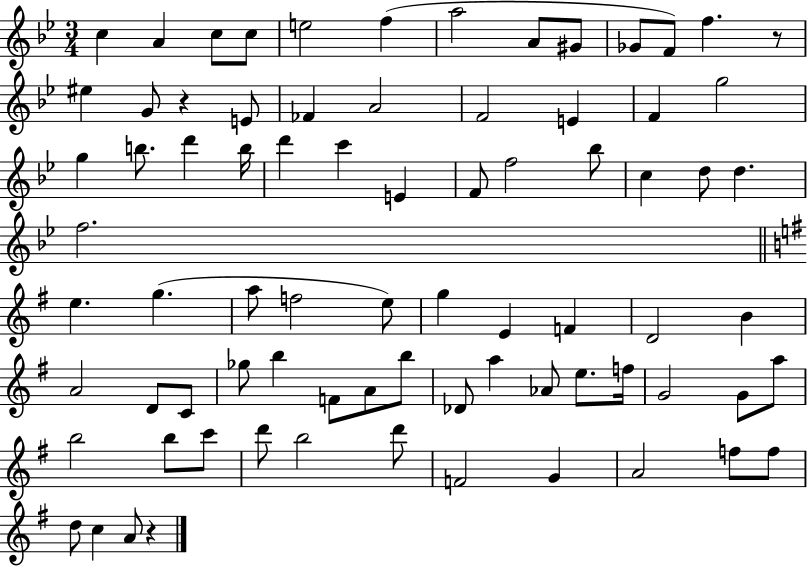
C5/q A4/q C5/e C5/e E5/h F5/q A5/h A4/e G#4/e Gb4/e F4/e F5/q. R/e E#5/q G4/e R/q E4/e Fb4/q A4/h F4/h E4/q F4/q G5/h G5/q B5/e. D6/q B5/s D6/q C6/q E4/q F4/e F5/h Bb5/e C5/q D5/e D5/q. F5/h. E5/q. G5/q. A5/e F5/h E5/e G5/q E4/q F4/q D4/h B4/q A4/h D4/e C4/e Gb5/e B5/q F4/e A4/e B5/e Db4/e A5/q Ab4/e E5/e. F5/s G4/h G4/e A5/e B5/h B5/e C6/e D6/e B5/h D6/e F4/h G4/q A4/h F5/e F5/e D5/e C5/q A4/e R/q